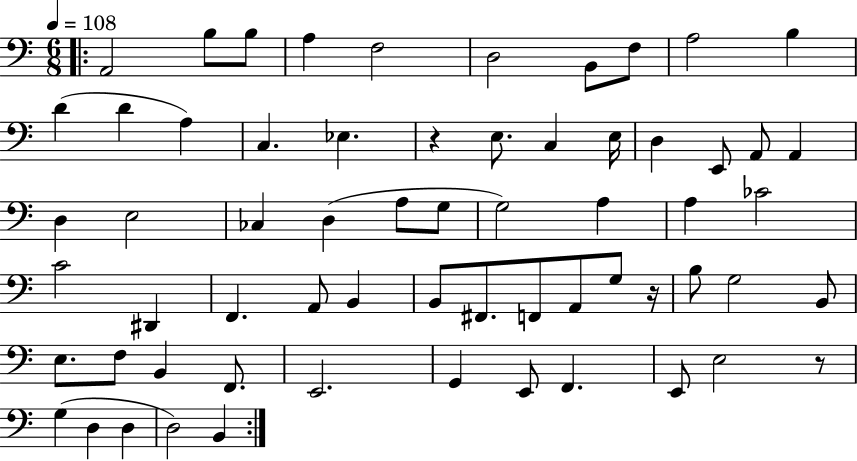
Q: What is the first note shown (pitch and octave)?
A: A2